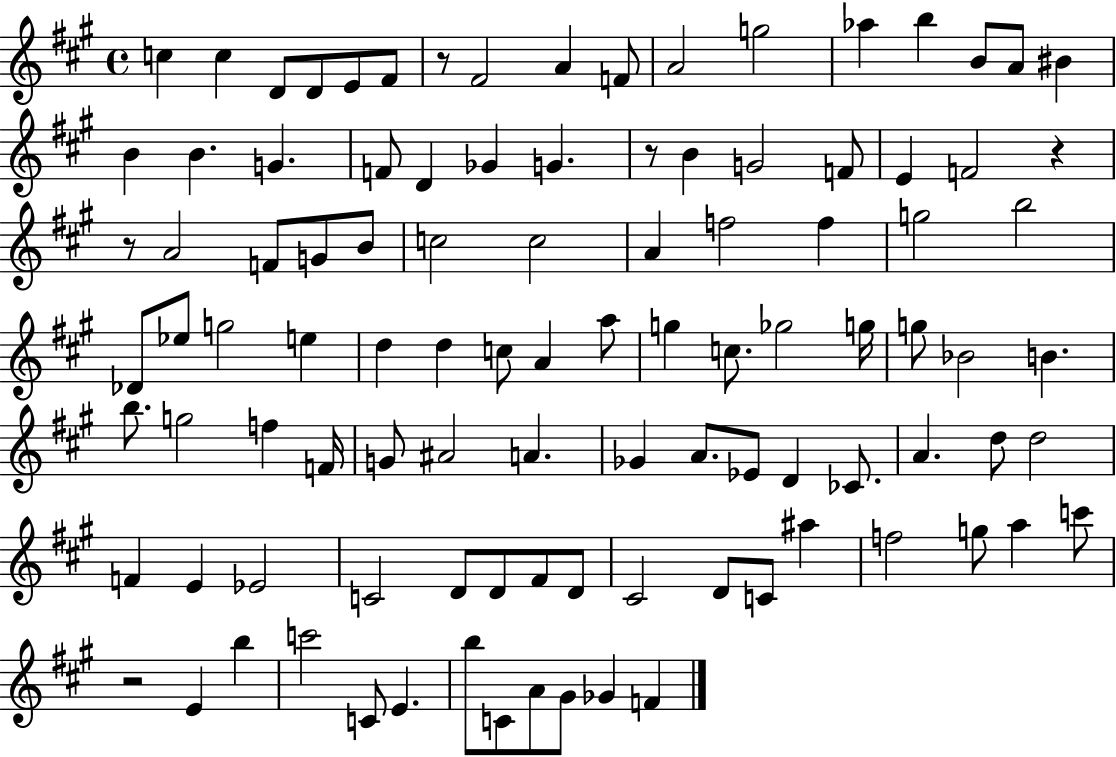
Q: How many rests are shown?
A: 5